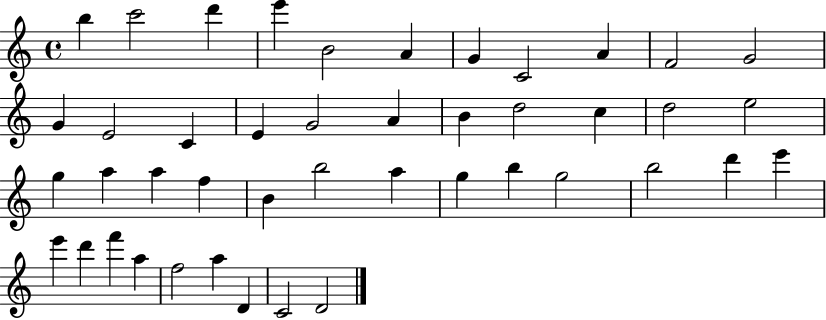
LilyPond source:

{
  \clef treble
  \time 4/4
  \defaultTimeSignature
  \key c \major
  b''4 c'''2 d'''4 | e'''4 b'2 a'4 | g'4 c'2 a'4 | f'2 g'2 | \break g'4 e'2 c'4 | e'4 g'2 a'4 | b'4 d''2 c''4 | d''2 e''2 | \break g''4 a''4 a''4 f''4 | b'4 b''2 a''4 | g''4 b''4 g''2 | b''2 d'''4 e'''4 | \break e'''4 d'''4 f'''4 a''4 | f''2 a''4 d'4 | c'2 d'2 | \bar "|."
}